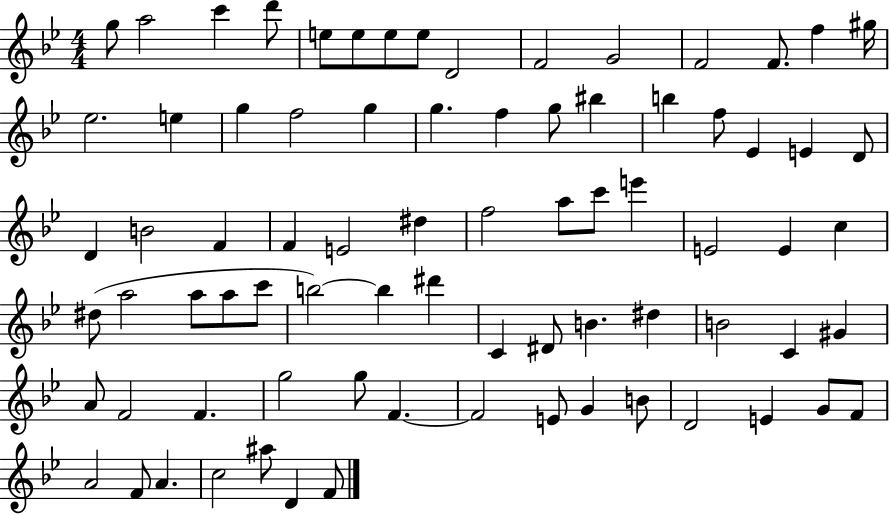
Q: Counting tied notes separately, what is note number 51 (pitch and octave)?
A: C4